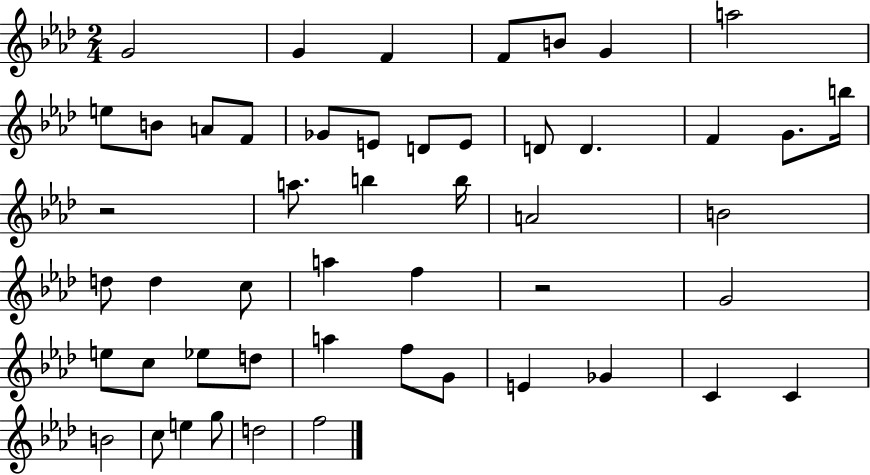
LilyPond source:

{
  \clef treble
  \numericTimeSignature
  \time 2/4
  \key aes \major
  g'2 | g'4 f'4 | f'8 b'8 g'4 | a''2 | \break e''8 b'8 a'8 f'8 | ges'8 e'8 d'8 e'8 | d'8 d'4. | f'4 g'8. b''16 | \break r2 | a''8. b''4 b''16 | a'2 | b'2 | \break d''8 d''4 c''8 | a''4 f''4 | r2 | g'2 | \break e''8 c''8 ees''8 d''8 | a''4 f''8 g'8 | e'4 ges'4 | c'4 c'4 | \break b'2 | c''8 e''4 g''8 | d''2 | f''2 | \break \bar "|."
}